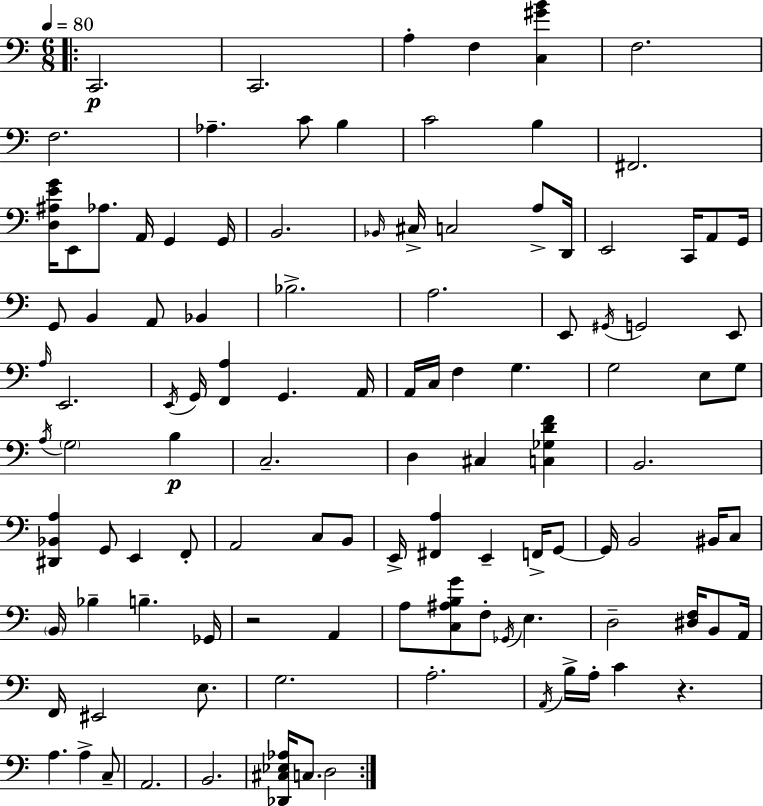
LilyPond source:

{
  \clef bass
  \numericTimeSignature
  \time 6/8
  \key a \minor
  \tempo 4 = 80
  \repeat volta 2 { \bar ".|:" c,2.\p | c,2. | a4-. f4 <c gis' b'>4 | f2. | \break f2. | aes4.-- c'8 b4 | c'2 b4 | fis,2. | \break <d ais e' g'>16 e,8 aes8. a,16 g,4 g,16 | b,2. | \grace { bes,16 } cis16-> c2 a8-> d,16 | e,2 c,16 a,8 g,16 | \break g,8 b,4 a,8 bes,4 | bes2.-> | a2. | e,8 \acciaccatura { gis,16 } g,2 e,8 | \break \grace { a16 } e,2. | \acciaccatura { e,16 } g,16 <f, a>4 g,4. a,16 | a,16 c16 f4 g4. | g2 e8 g8 | \break \acciaccatura { a16 } \parenthesize g2 b4\p | c2.-- | d4 cis4 <c ges d' f'>4 | b,2. | \break <dis, bes, a>4 g,8 e,4 f,8-. | a,2 c8 b,8 | e,16-> <fis, a>4 e,4-- f,16-> g,8~ | g,16 b,2 bis,16 c8 | \break \parenthesize b,16 bes4-- b4.-- ges,16 | r2 a,4 | a8 <c ais b g'>8 f8-. \acciaccatura { ges,16 } e4. | d2-- <dis f>16 b,8 a,16 | \break f,16 eis,2 e8. | g2. | a2.-. | \acciaccatura { a,16 } b16-> a16-. c'4 r4. | \break a4. a4-> c8-- | a,2. | b,2. | <des, cis ees aes>16 c8. d2 | \break }
}